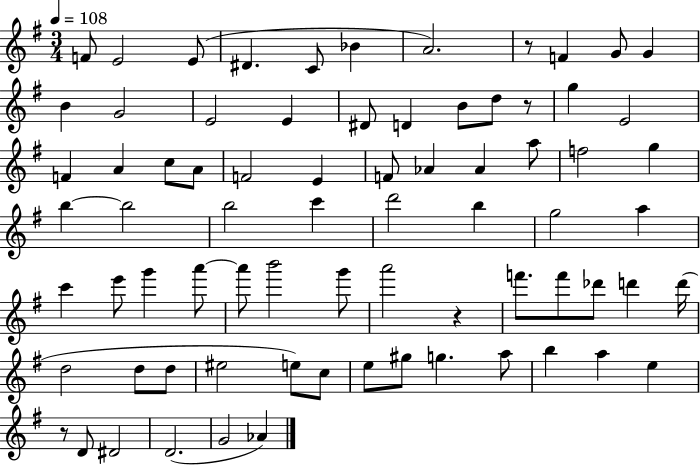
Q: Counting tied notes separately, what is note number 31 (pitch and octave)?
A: F5